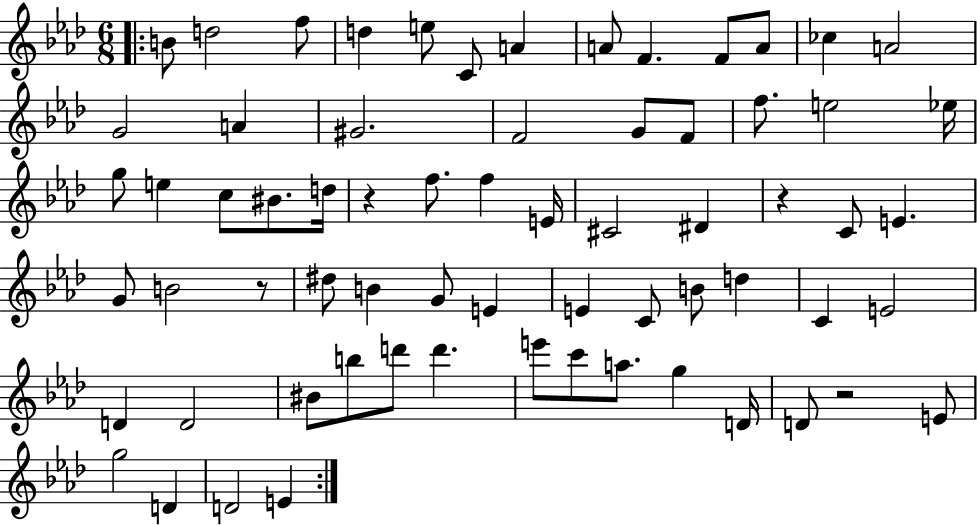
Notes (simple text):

B4/e D5/h F5/e D5/q E5/e C4/e A4/q A4/e F4/q. F4/e A4/e Cb5/q A4/h G4/h A4/q G#4/h. F4/h G4/e F4/e F5/e. E5/h Eb5/s G5/e E5/q C5/e B#4/e. D5/s R/q F5/e. F5/q E4/s C#4/h D#4/q R/q C4/e E4/q. G4/e B4/h R/e D#5/e B4/q G4/e E4/q E4/q C4/e B4/e D5/q C4/q E4/h D4/q D4/h B#4/e B5/e D6/e D6/q. E6/e C6/e A5/e. G5/q D4/s D4/e R/h E4/e G5/h D4/q D4/h E4/q